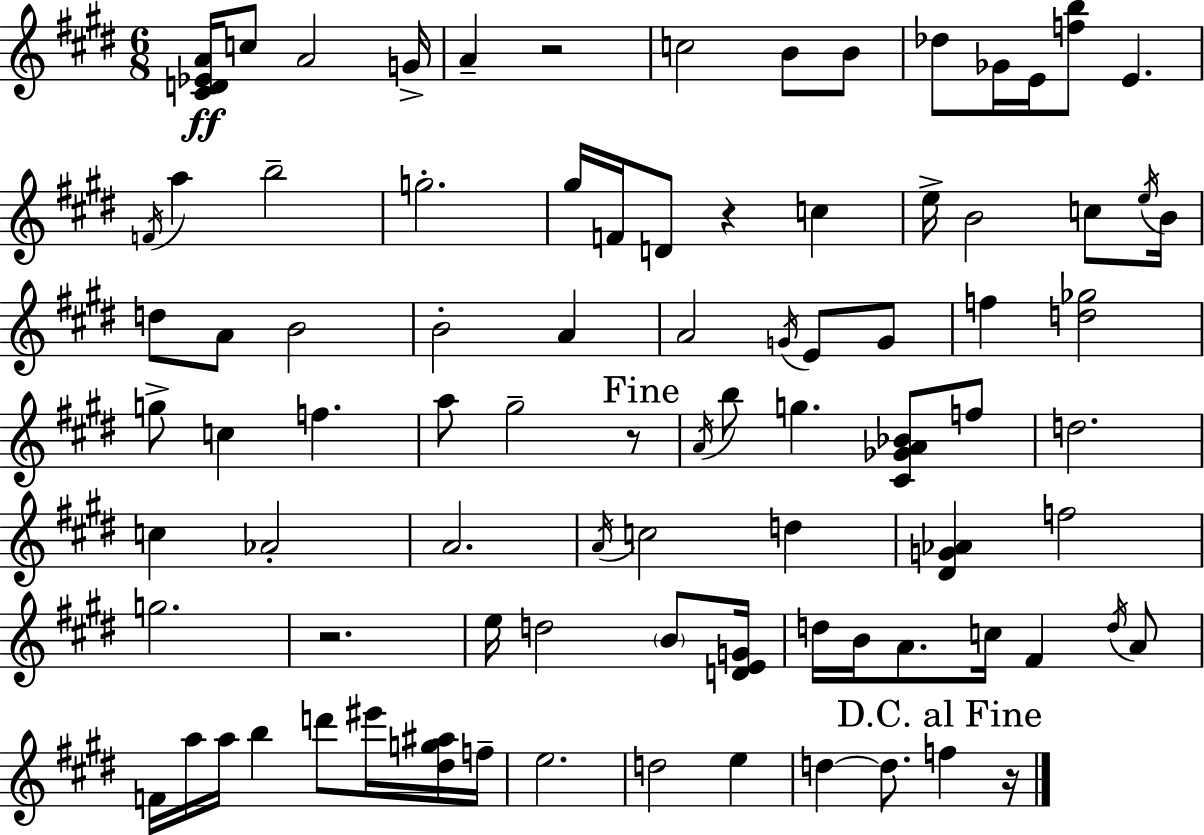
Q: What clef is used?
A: treble